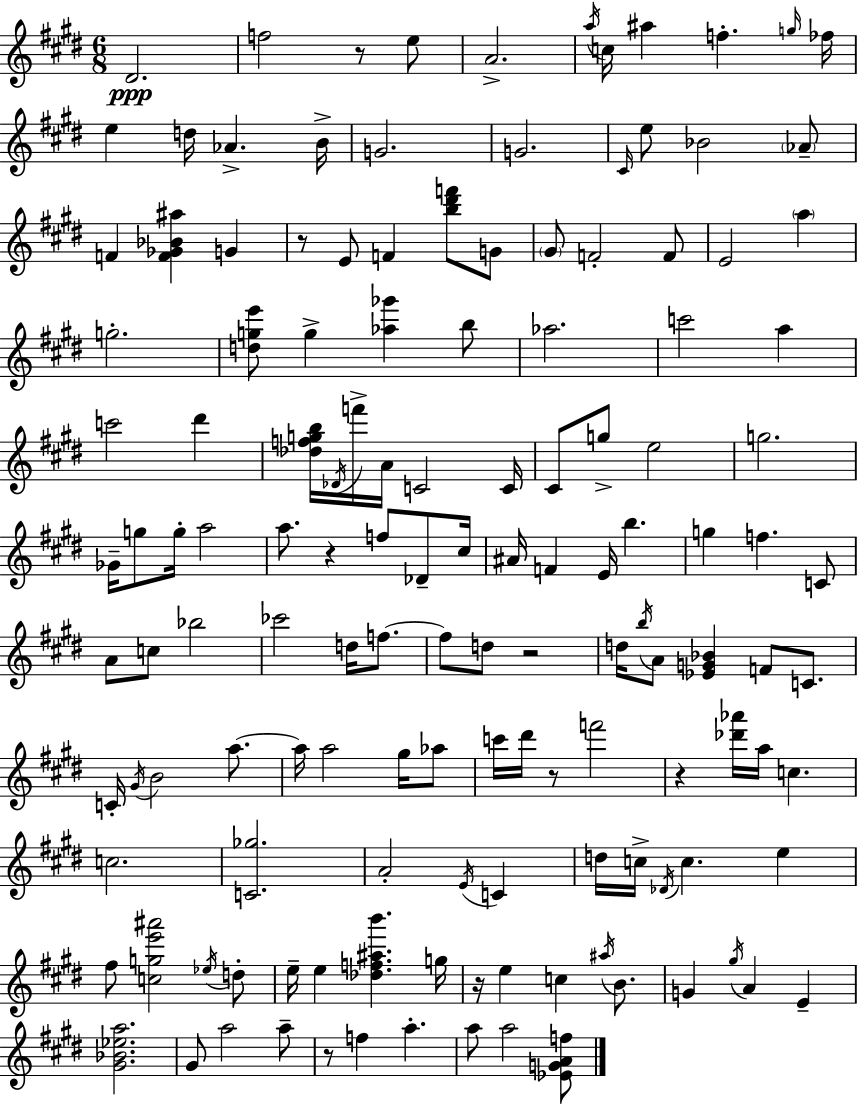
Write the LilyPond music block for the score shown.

{
  \clef treble
  \numericTimeSignature
  \time 6/8
  \key e \major
  dis'2.\ppp | f''2 r8 e''8 | a'2.-> | \acciaccatura { a''16 } c''16 ais''4 f''4.-. \grace { g''16 } fes''16 | \break e''4 d''16 aes'4.-> b'16-> | g'2. | g'2. | \grace { cis'16 } e''8 bes'2 \parenthesize aes'8-- | \break f'4 <f' ges' bes' ais''>4 g'4 | r8 e'8 f'4 <b'' dis''' f'''>8 g'8 | \parenthesize gis'8 f'2-. f'8 | e'2 \parenthesize a''4 | \break g''2.-. | <d'' g'' e'''>8 g''4-> <aes'' ges'''>4 b''8 | aes''2. | c'''2 a''4 | \break c'''2 dis'''4 | <des'' f'' g'' b''>16 \acciaccatura { des'16 } f'''16-> a'16 c'2 c'16 | cis'8 g''8-> e''2 | g''2. | \break ges'16-- g''8 g''16-. a''2 | a''8. r4 f''8 des'8-- cis''16 | ais'16 f'4 e'16 b''4. | g''4 f''4. c'8 | \break a'8 c''8 bes''2 | ces'''2 d''16 f''8.~ | f''8 d''8 r2 | d''16 \acciaccatura { b''16 } a'8 <ees' g' bes'>4 f'8 c'8. | \break c'16-. \acciaccatura { gis'16 } b'2 a''8.~ | a''16 a''2 gis''16 aes''8 | c'''16 dis'''16 r8 f'''2 | r4 <des''' aes'''>16 a''16 c''4. | \break c''2. | <c' ges''>2. | a'2-. \acciaccatura { e'16 } c'4 | d''16 c''16-> \acciaccatura { des'16 } c''4. e''4 | \break fis''8 <c'' g'' e''' ais'''>2 \acciaccatura { ees''16 } d''8-. | e''16-- e''4 <des'' f'' ais'' b'''>4. g''16 | r16 e''4 c''4 \acciaccatura { ais''16 } b'8. | g'4 \acciaccatura { gis''16 } a'4 e'4-- | \break <gis' bes' ees'' a''>2. | gis'8 a''2 a''8-- | r8 f''4 a''4.-. | a''8 a''2 <ees' g' a' f''>8 | \break \bar "|."
}